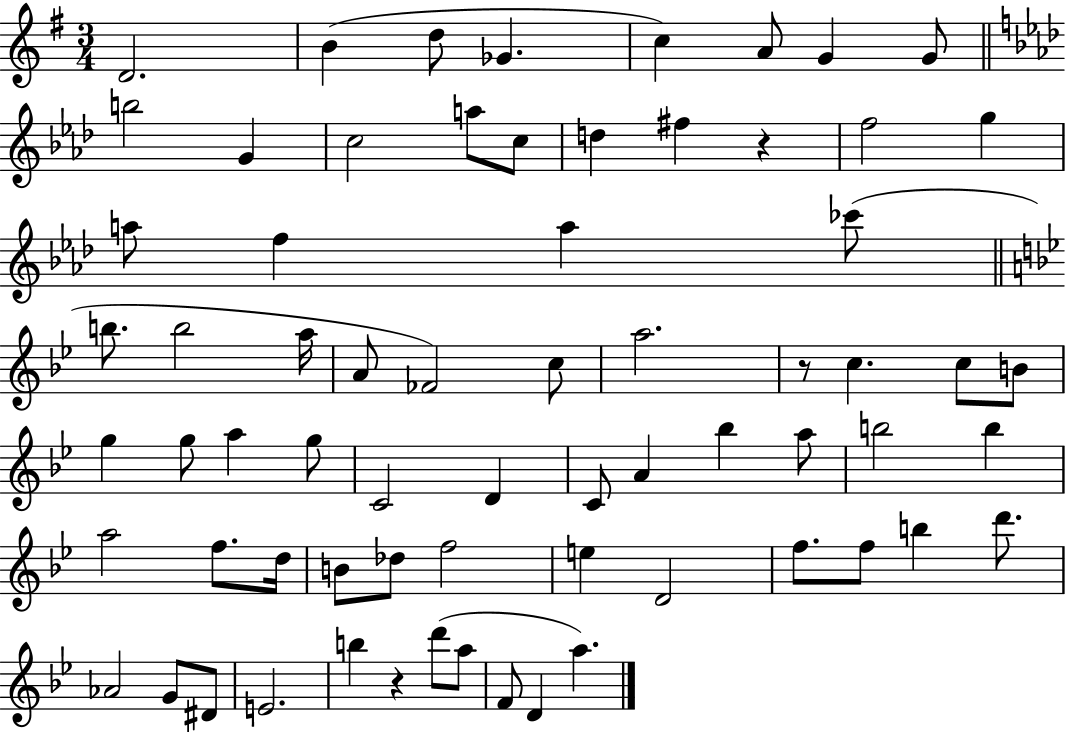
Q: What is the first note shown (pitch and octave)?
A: D4